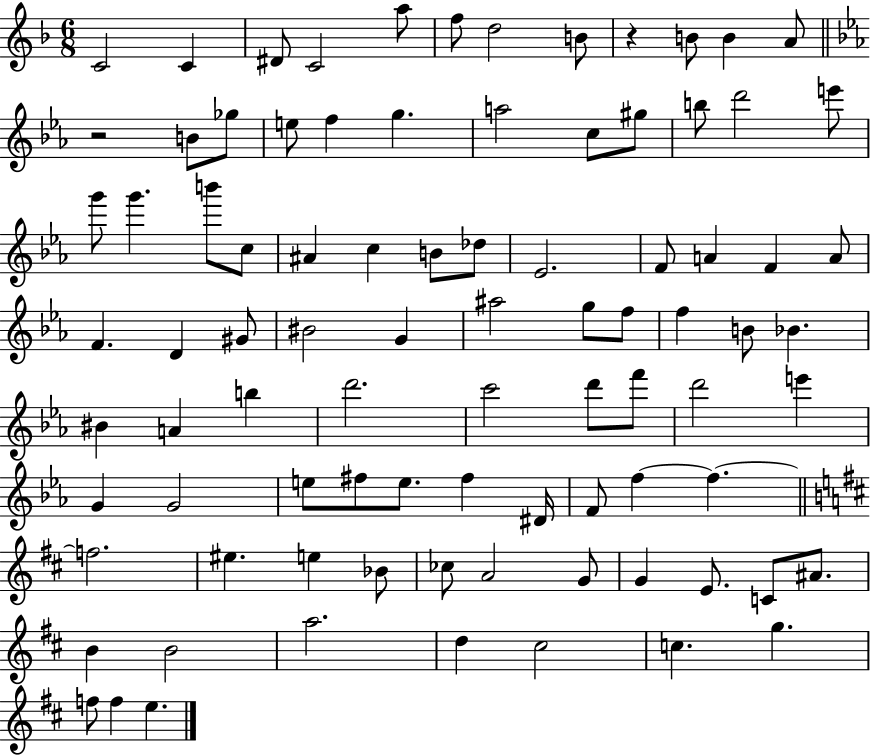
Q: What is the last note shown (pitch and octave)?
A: E5